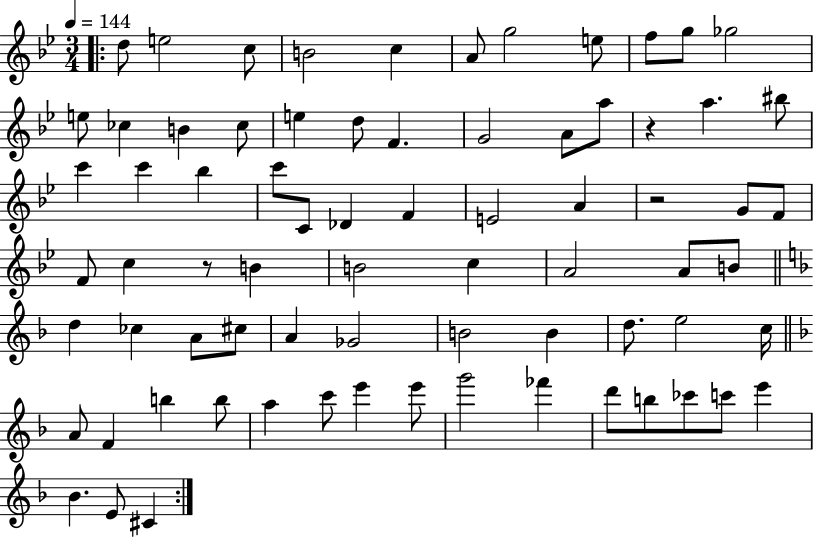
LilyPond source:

{
  \clef treble
  \numericTimeSignature
  \time 3/4
  \key bes \major
  \tempo 4 = 144
  \repeat volta 2 { \bar ".|:" d''8 e''2 c''8 | b'2 c''4 | a'8 g''2 e''8 | f''8 g''8 ges''2 | \break e''8 ces''4 b'4 ces''8 | e''4 d''8 f'4. | g'2 a'8 a''8 | r4 a''4. bis''8 | \break c'''4 c'''4 bes''4 | c'''8 c'8 des'4 f'4 | e'2 a'4 | r2 g'8 f'8 | \break f'8 c''4 r8 b'4 | b'2 c''4 | a'2 a'8 b'8 | \bar "||" \break \key f \major d''4 ces''4 a'8 cis''8 | a'4 ges'2 | b'2 b'4 | d''8. e''2 c''16 | \break \bar "||" \break \key f \major a'8 f'4 b''4 b''8 | a''4 c'''8 e'''4 e'''8 | g'''2 fes'''4 | d'''8 b''8 ces'''8 c'''8 e'''4 | \break bes'4. e'8 cis'4 | }
}